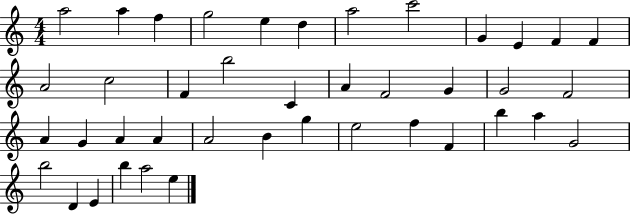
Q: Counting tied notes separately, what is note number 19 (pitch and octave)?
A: F4